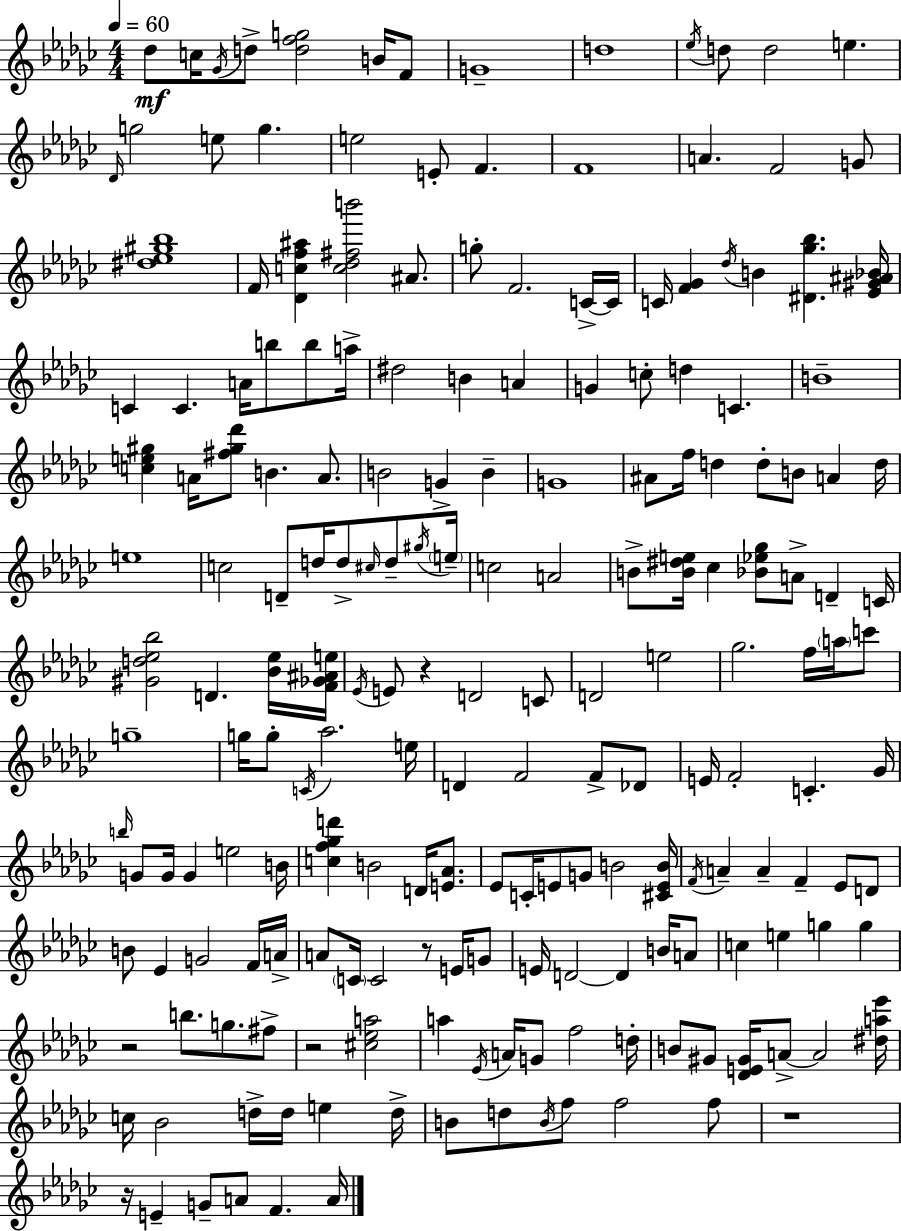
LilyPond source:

{
  \clef treble
  \numericTimeSignature
  \time 4/4
  \key ees \minor
  \tempo 4 = 60
  des''8\mf c''16 \acciaccatura { ges'16 } d''8-> <d'' f'' g''>2 b'16 f'8 | g'1-- | d''1 | \acciaccatura { ees''16 } d''8 d''2 e''4. | \break \grace { des'16 } g''2 e''8 g''4. | e''2 e'8-. f'4. | f'1 | a'4. f'2 g'8 | \break <dis'' ees'' gis'' bes''>1 | f'16 <des' c'' f'' ais''>4 <c'' des'' fis'' b'''>2 ais'8. | g''8-. f'2. c'16->~ c'16 | c'16 <f' ges'>4 \acciaccatura { des''16 } b'4 <dis' ges'' bes''>4. <ees' gis' ais' bes'>16 | \break c'4 c'4. a'16 b''8 b''8 a''16-> | dis''2 b'4 a'4 | g'4 c''8-. d''4 c'4. | b'1-- | \break <c'' e'' gis''>4 a'16 <fis'' gis'' des'''>8 b'4. a'8. | b'2 g'4-> b'4-- | g'1 | ais'8 f''16 d''4 d''8-. b'8 a'4 d''16 | \break e''1 | c''2 d'8-- d''16 d''8-> \grace { cis''16 } d''8-- \acciaccatura { gis''16 } \parenthesize e''16-- | c''2 a'2 | b'8-> <b' dis'' e''>16 ces''4 <bes' ees'' ges''>8 a'8-> d'4-- c'16 | \break <gis' d'' ees'' bes''>2 d'4. <bes' ees''>16 <f' ges' ais' e''>16 | \acciaccatura { ees'16 } e'8 r4 d'2 c'8 | d'2 e''2 | ges''2. f''16 \parenthesize a''16 c'''8 | \break g''1-- | g''16 g''8-. \acciaccatura { c'16 } aes''2. e''16 | d'4 f'2 f'8-> des'8 | e'16 f'2-. c'4.-. ges'16 | \break \grace { b''16 } g'8 g'16 g'4 e''2 b'16 | <c'' f'' ges'' d'''>4 b'2 d'16 <e' aes'>8. | ees'8 c'16-. e'8 g'8 b'2 <cis' e' b'>16 | \acciaccatura { f'16 } a'4-- a'4-- f'4-- ees'8 d'8 | \break b'8 ees'4 g'2 f'16 a'16-> | a'8 \parenthesize c'16 c'2 r8 e'16 g'8 | e'16 d'2~ d'4 b'16 a'8 | c''4 e''4 g''4 g''4 | \break r2 b''8. g''8. fis''8-> | r2 <cis'' ees'' a''>2 | a''4 \acciaccatura { ees'16 } a'16 g'8 f''2 d''16-. | b'8 gis'8 <des' e' gis'>16 a'8->~ a'2 <dis'' a'' ees'''>16 | \break c''16 bes'2 d''16-> d''16 e''4 d''16-> | b'8 d''8 \acciaccatura { b'16 } f''8 f''2 f''8 | r1 | r16 e'4-- g'8-- a'8 f'4. a'16 | \break \bar "|."
}